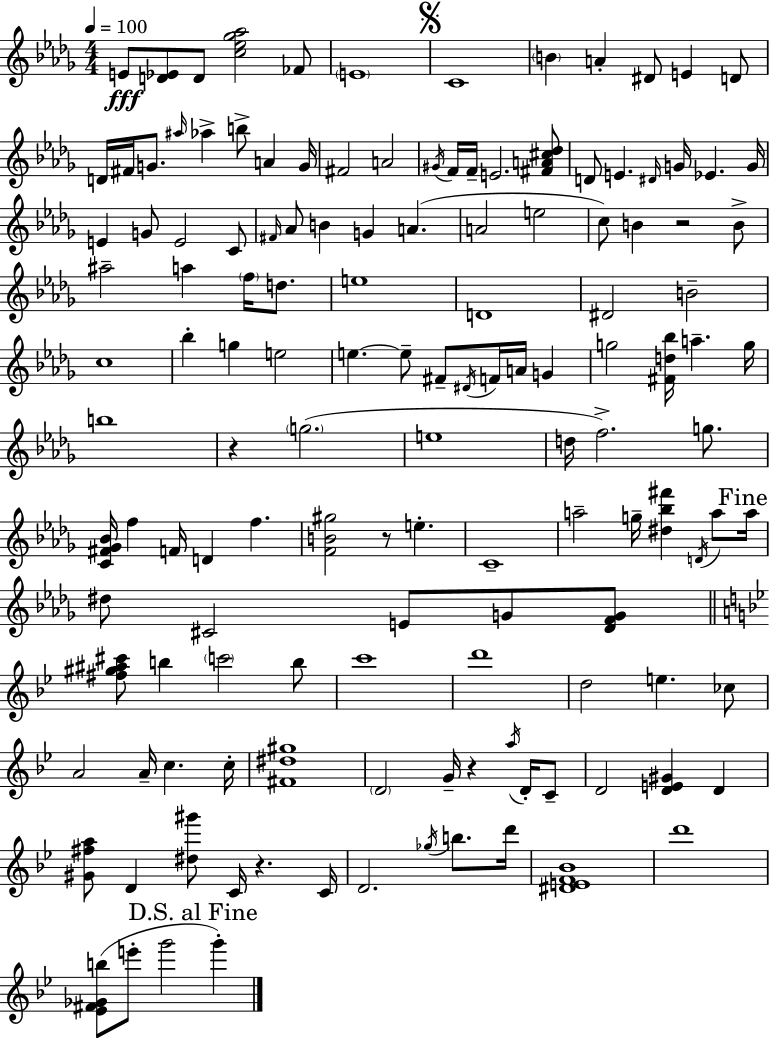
{
  \clef treble
  \numericTimeSignature
  \time 4/4
  \key bes \minor
  \tempo 4 = 100
  e'8\fff <d' ees'>8 d'8 <c'' ees'' ges'' aes''>2 fes'8 | \parenthesize e'1 | \mark \markup { \musicglyph "scripts.segno" } c'1 | \parenthesize b'4 a'4-. dis'8 e'4 d'8 | \break d'16 fis'16 g'8. \grace { ais''16 } aes''4-> b''8-> a'4 g'16 | fis'2 a'2 | \acciaccatura { gis'16 } f'16 f'16-- e'2. <fis' a' cis'' des''>8 | d'8 e'4. \grace { dis'16 } g'16 ees'4. g'16 | \break e'4 g'8 e'2 c'8 | \grace { fis'16 } aes'8 b'4 g'4 a'4.( | a'2 e''2 | c''8) b'4 r2 b'8-> | \break ais''2-- a''4 \parenthesize f''16 d''8. | e''1 | d'1 | dis'2 b'2-- | \break c''1 | bes''4-. g''4 e''2 | e''4.~ e''8-- fis'8-- \acciaccatura { dis'16 } f'16 a'16 g'4 | g''2 <fis' d'' bes''>16 a''4.-- g''16 | \break b''1 | r4 \parenthesize g''2.( | e''1 | d''16 f''2.->) g''8. | \break <c' fis' ges' bes'>16 f''4 f'16 d'4 f''4. | <f' b' gis''>2 r8 e''4.-. | c'1-- | a''2-- g''16-- <dis'' bes'' fis'''>4 \acciaccatura { d'16 } a''8 a''16 | \break \once \override Score.RehearsalMark.break-visibility = #begin-of-line-invisible \once \override Score.RehearsalMark.self-alignment-X = #RIGHT \mark "Fine" dis''8 cis'2 e'8 g'8 <des' f' g'>8 | \bar "||" \break \key g \minor <fis'' gis'' ais'' cis'''>8 b''4 \parenthesize c'''2 b''8 | c'''1 | d'''1 | d''2 e''4. ces''8 | \break a'2 a'16-- c''4. c''16-. | <fis' dis'' gis''>1 | \parenthesize d'2 g'16-- r4 \acciaccatura { a''16 } d'16-. c'8-- | d'2 <d' e' gis'>4 d'4 | \break <gis' fis'' a''>8 d'4 <dis'' gis'''>8 c'16 r4. c'16 | d'2. \acciaccatura { ges''16 } b''8. d'''16 | <dis' e' f' bes'>1 | d'''1 | \break <ees' fis' ges' b''>8( e'''8-. g'''2 g'''4-.) | \once \override Score.RehearsalMark.break-visibility = #begin-of-line-invisible \once \override Score.RehearsalMark.self-alignment-X = #RIGHT \mark "D.S. al Fine" \bar "|."
}